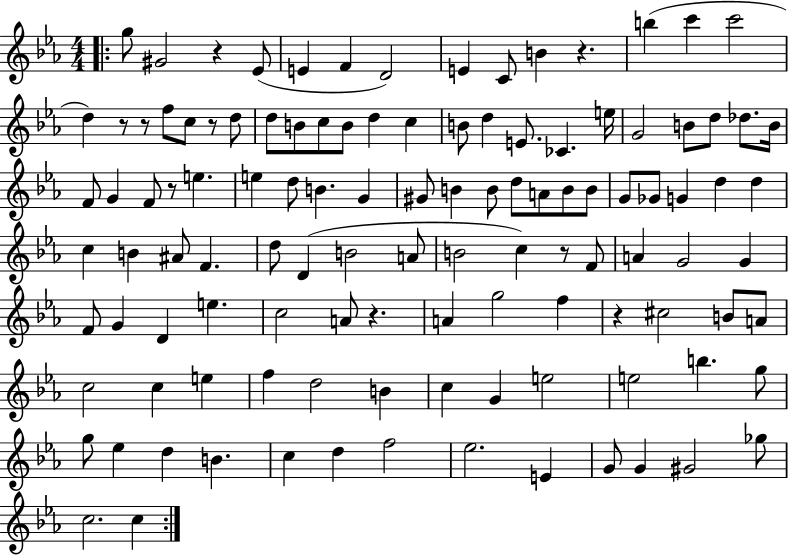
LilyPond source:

{
  \clef treble
  \numericTimeSignature
  \time 4/4
  \key ees \major
  \repeat volta 2 { \bar ".|:" g''8 gis'2 r4 ees'8( | e'4 f'4 d'2) | e'4 c'8 b'4 r4. | b''4( c'''4 c'''2 | \break d''4) r8 r8 f''8 c''8 r8 d''8 | d''8 b'8 c''8 b'8 d''4 c''4 | b'8 d''4 e'8. ces'4. e''16 | g'2 b'8 d''8 des''8. b'16 | \break f'8 g'4 f'8 r8 e''4. | e''4 d''8 b'4. g'4 | gis'8 b'4 b'8 d''8 a'8 b'8 b'8 | g'8 ges'8 g'4 d''4 d''4 | \break c''4 b'4 ais'8 f'4. | d''8 d'4( b'2 a'8 | b'2 c''4) r8 f'8 | a'4 g'2 g'4 | \break f'8 g'4 d'4 e''4. | c''2 a'8 r4. | a'4 g''2 f''4 | r4 cis''2 b'8 a'8 | \break c''2 c''4 e''4 | f''4 d''2 b'4 | c''4 g'4 e''2 | e''2 b''4. g''8 | \break g''8 ees''4 d''4 b'4. | c''4 d''4 f''2 | ees''2. e'4 | g'8 g'4 gis'2 ges''8 | \break c''2. c''4 | }
}